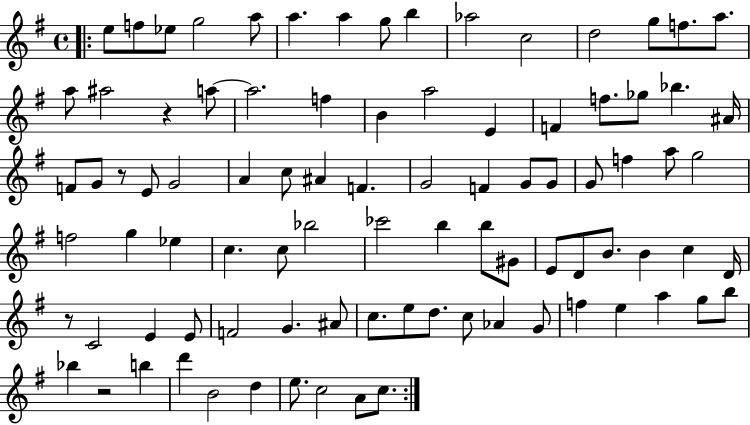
X:1
T:
M:C
L:1/8
K:G
|: e =f _e g4 a | a3 a2 g b2 | _a4 c4 | d4 g =f3/2 a3/2 |
a ^a4 z2 =a- | a6 =f2 | B2 a4 E2 | =F2 =f3/2 _g _b3 ^A/2 |
=F G z E G4 | A2 c ^A2 =F3 | G4 =F2 G G | G =f2 a g4 |
=f4 g2 _e2 | c3 c _b4 | _c'4 b2 b ^G | E D B3/2 B2 c2 D/2 |
z C4 E2 E | =F4 G3 ^A | c3/2 e d3/2 c _A2 G | =f2 e2 a2 g b |
_b2 z4 =b2 | d'2 B4 d2 | e3/2 c4 A c3/2 :|